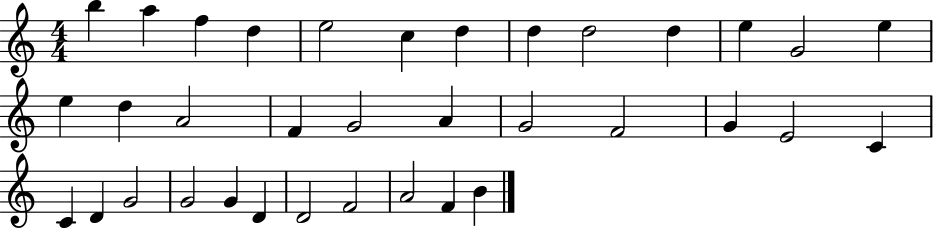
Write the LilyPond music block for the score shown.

{
  \clef treble
  \numericTimeSignature
  \time 4/4
  \key c \major
  b''4 a''4 f''4 d''4 | e''2 c''4 d''4 | d''4 d''2 d''4 | e''4 g'2 e''4 | \break e''4 d''4 a'2 | f'4 g'2 a'4 | g'2 f'2 | g'4 e'2 c'4 | \break c'4 d'4 g'2 | g'2 g'4 d'4 | d'2 f'2 | a'2 f'4 b'4 | \break \bar "|."
}